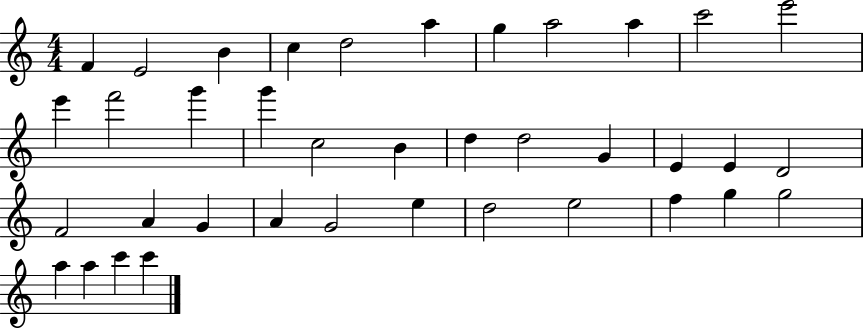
F4/q E4/h B4/q C5/q D5/h A5/q G5/q A5/h A5/q C6/h E6/h E6/q F6/h G6/q G6/q C5/h B4/q D5/q D5/h G4/q E4/q E4/q D4/h F4/h A4/q G4/q A4/q G4/h E5/q D5/h E5/h F5/q G5/q G5/h A5/q A5/q C6/q C6/q